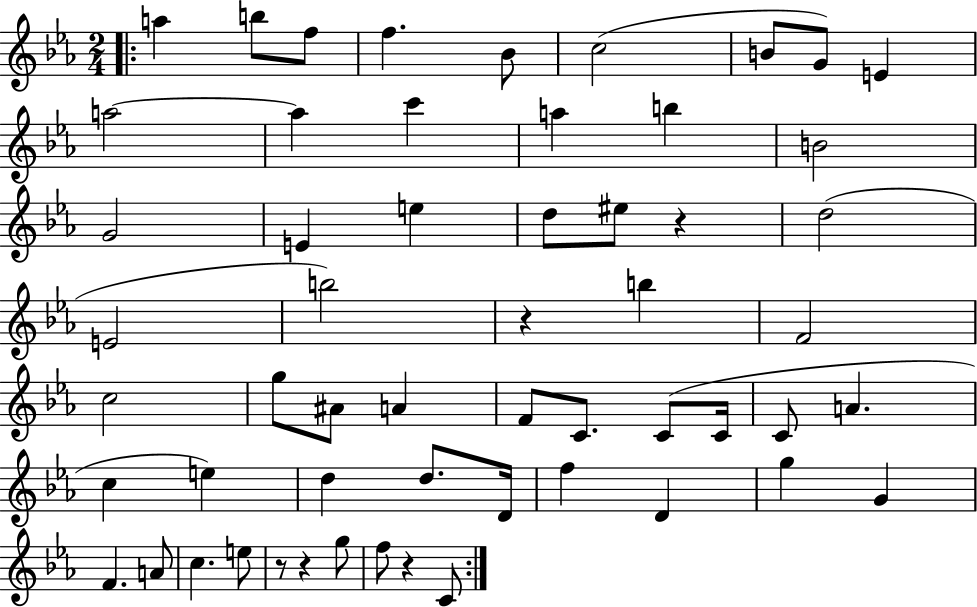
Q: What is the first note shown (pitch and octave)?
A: A5